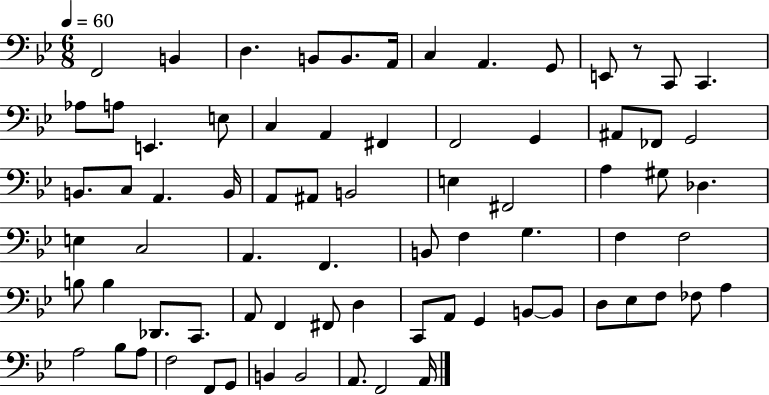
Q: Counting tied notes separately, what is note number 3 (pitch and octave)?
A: D3